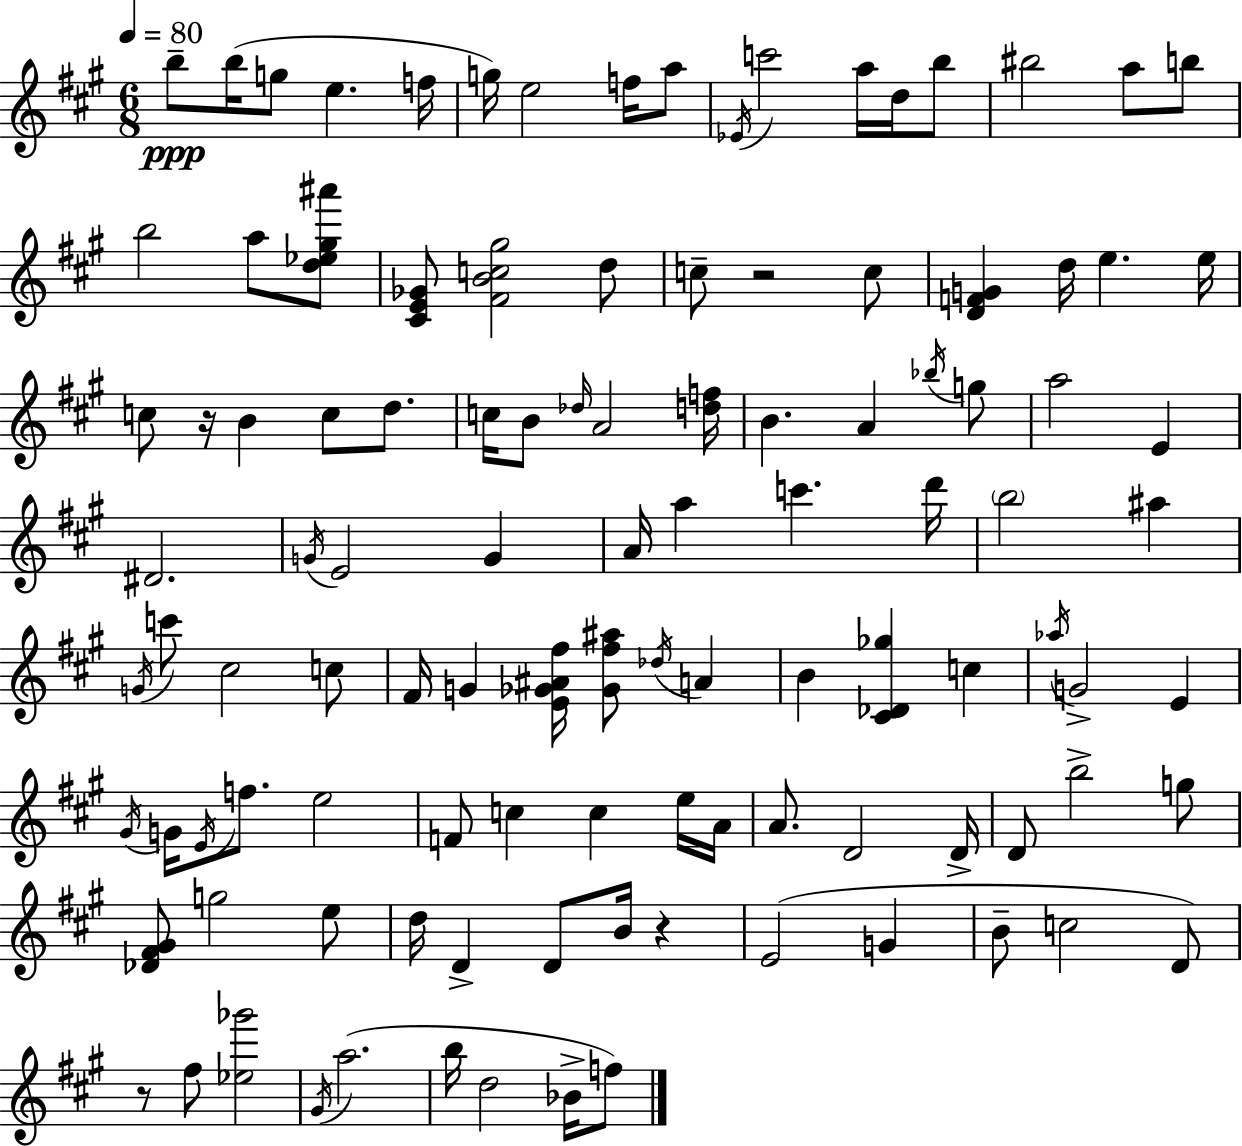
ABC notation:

X:1
T:
M:6/8
L:1/8
Q:1/4=80
K:A
!ppp!!tenuto!b (b/2 =g e3 =f/2 | =g/2) e4 =f/2 a | {/_E/2} =c'4 a/2 d/2 b | ^b4 a =b |
b4 a [d_eg^a'] | [CE_G] [FB=c^g]4 d | !tenuto!=c z4 =c | [D=F=G]2 d/2 e3 e/2 |
=c z/2 B2 =c d3/2 | =c/2 B {_d/2} A4 [=d=f]/2 | B3 A2 {/_b/2} =g | a4 E2 |
^D6 | {/=G/2} E4 =G2 | A/2 a2 =c'3 d'/2 | b4 ^a2 |
{/=G/2} =c' ^c4 =c | F/2 =G2 [E_G^Af]/2 [_Gf^a] {/_d/2} =A2 | B2 [C_D_g]2 =c2 | {/_a/2} !accent!=G4 E2 |
{/G/2} =G/2 {/E/2} =f3/2 e4 | =F =c2 =c2 e/2 A/2 | A3/2 D4 !accent!D/2 | D !accent!b4 =g |
[_DFG] =g4 e | d/2 !accent!D2 D B/2 z2 | (E4 =G2 | !tenuto!B =c4 D) |
z f [_e_g']4 | {/G/2} (a6 | b/2 d4 !accent!_B/2 =f) |]